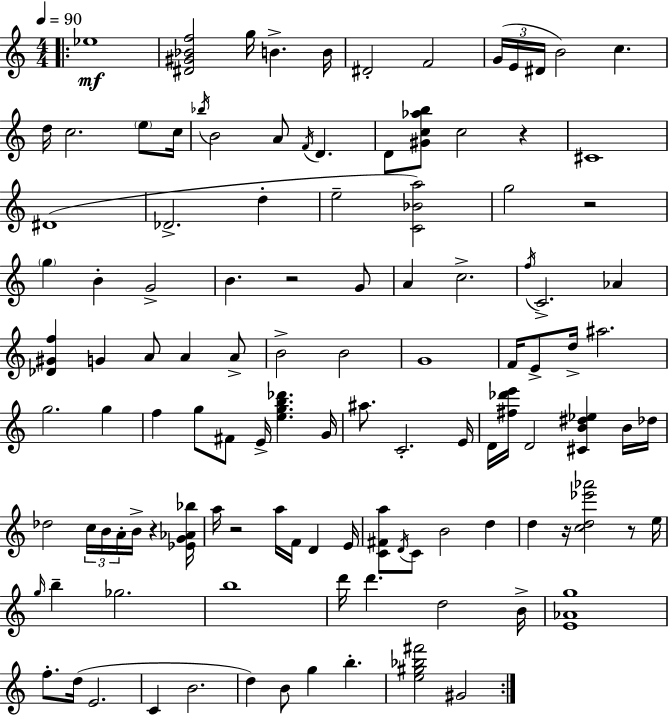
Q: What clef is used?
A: treble